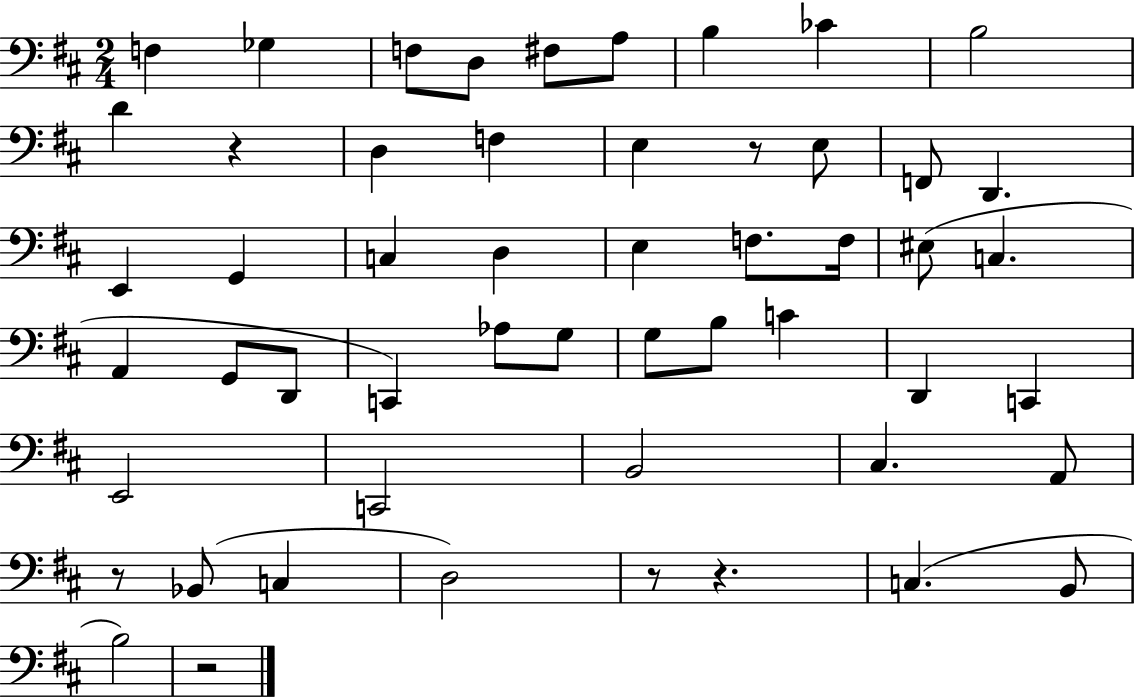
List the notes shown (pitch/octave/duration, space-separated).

F3/q Gb3/q F3/e D3/e F#3/e A3/e B3/q Cb4/q B3/h D4/q R/q D3/q F3/q E3/q R/e E3/e F2/e D2/q. E2/q G2/q C3/q D3/q E3/q F3/e. F3/s E#3/e C3/q. A2/q G2/e D2/e C2/q Ab3/e G3/e G3/e B3/e C4/q D2/q C2/q E2/h C2/h B2/h C#3/q. A2/e R/e Bb2/e C3/q D3/h R/e R/q. C3/q. B2/e B3/h R/h